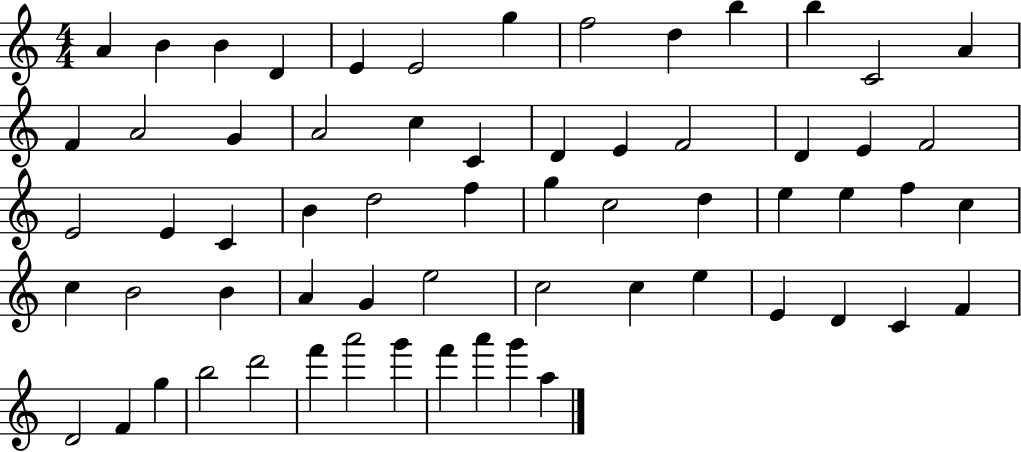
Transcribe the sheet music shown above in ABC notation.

X:1
T:
M:4/4
L:1/8
K:C
A2 B2 B2 D2 | E2 E4 g2 | f4 d2 b2 | b2 C4 A2 |
F2 A4 G2 | A4 c2 C2 | D2 E2 F4 | D2 E2 F4 |
E4 E2 C2 | B2 d4 f2 | g2 c4 d2 | e2 e2 f2 c2 |
c2 B4 B2 | A2 G2 e4 | c4 c2 e2 | E2 D2 C2 F2 |
D4 F2 g2 | b4 d'4 | f'2 a'4 g'2 | f'2 a'2 g'2 a2 |]